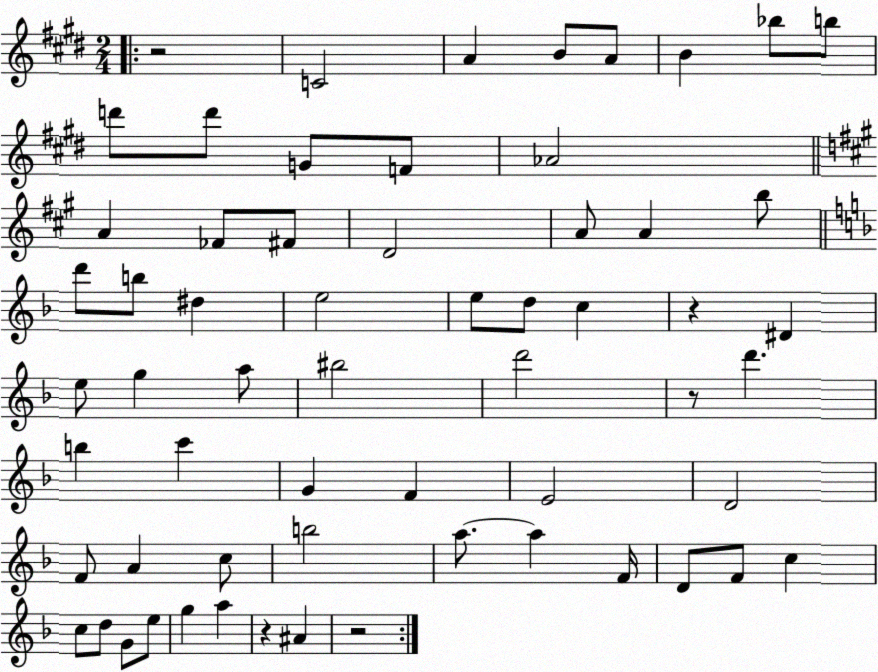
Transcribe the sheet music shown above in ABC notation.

X:1
T:
M:2/4
L:1/8
K:E
|: z4 | =C4 | A2 B A | B2 _b =b |
=d' =d' =G =F | _A4 ||
K:A
A2 _F ^F | D4 | A A2 b ||
K:F
d' =b ^d2 | e4 | e d c2 | z2 ^D2 |
e g2 a | ^b4 | d'4 | z d'3 |
=b2 c'2 | G2 F2 | E4 | D4 |
F A2 c | =b4 | a3/2- a2 F/2 | D F c2 |
c d G e | g2 a2 | z2 ^A2 | z4 :|